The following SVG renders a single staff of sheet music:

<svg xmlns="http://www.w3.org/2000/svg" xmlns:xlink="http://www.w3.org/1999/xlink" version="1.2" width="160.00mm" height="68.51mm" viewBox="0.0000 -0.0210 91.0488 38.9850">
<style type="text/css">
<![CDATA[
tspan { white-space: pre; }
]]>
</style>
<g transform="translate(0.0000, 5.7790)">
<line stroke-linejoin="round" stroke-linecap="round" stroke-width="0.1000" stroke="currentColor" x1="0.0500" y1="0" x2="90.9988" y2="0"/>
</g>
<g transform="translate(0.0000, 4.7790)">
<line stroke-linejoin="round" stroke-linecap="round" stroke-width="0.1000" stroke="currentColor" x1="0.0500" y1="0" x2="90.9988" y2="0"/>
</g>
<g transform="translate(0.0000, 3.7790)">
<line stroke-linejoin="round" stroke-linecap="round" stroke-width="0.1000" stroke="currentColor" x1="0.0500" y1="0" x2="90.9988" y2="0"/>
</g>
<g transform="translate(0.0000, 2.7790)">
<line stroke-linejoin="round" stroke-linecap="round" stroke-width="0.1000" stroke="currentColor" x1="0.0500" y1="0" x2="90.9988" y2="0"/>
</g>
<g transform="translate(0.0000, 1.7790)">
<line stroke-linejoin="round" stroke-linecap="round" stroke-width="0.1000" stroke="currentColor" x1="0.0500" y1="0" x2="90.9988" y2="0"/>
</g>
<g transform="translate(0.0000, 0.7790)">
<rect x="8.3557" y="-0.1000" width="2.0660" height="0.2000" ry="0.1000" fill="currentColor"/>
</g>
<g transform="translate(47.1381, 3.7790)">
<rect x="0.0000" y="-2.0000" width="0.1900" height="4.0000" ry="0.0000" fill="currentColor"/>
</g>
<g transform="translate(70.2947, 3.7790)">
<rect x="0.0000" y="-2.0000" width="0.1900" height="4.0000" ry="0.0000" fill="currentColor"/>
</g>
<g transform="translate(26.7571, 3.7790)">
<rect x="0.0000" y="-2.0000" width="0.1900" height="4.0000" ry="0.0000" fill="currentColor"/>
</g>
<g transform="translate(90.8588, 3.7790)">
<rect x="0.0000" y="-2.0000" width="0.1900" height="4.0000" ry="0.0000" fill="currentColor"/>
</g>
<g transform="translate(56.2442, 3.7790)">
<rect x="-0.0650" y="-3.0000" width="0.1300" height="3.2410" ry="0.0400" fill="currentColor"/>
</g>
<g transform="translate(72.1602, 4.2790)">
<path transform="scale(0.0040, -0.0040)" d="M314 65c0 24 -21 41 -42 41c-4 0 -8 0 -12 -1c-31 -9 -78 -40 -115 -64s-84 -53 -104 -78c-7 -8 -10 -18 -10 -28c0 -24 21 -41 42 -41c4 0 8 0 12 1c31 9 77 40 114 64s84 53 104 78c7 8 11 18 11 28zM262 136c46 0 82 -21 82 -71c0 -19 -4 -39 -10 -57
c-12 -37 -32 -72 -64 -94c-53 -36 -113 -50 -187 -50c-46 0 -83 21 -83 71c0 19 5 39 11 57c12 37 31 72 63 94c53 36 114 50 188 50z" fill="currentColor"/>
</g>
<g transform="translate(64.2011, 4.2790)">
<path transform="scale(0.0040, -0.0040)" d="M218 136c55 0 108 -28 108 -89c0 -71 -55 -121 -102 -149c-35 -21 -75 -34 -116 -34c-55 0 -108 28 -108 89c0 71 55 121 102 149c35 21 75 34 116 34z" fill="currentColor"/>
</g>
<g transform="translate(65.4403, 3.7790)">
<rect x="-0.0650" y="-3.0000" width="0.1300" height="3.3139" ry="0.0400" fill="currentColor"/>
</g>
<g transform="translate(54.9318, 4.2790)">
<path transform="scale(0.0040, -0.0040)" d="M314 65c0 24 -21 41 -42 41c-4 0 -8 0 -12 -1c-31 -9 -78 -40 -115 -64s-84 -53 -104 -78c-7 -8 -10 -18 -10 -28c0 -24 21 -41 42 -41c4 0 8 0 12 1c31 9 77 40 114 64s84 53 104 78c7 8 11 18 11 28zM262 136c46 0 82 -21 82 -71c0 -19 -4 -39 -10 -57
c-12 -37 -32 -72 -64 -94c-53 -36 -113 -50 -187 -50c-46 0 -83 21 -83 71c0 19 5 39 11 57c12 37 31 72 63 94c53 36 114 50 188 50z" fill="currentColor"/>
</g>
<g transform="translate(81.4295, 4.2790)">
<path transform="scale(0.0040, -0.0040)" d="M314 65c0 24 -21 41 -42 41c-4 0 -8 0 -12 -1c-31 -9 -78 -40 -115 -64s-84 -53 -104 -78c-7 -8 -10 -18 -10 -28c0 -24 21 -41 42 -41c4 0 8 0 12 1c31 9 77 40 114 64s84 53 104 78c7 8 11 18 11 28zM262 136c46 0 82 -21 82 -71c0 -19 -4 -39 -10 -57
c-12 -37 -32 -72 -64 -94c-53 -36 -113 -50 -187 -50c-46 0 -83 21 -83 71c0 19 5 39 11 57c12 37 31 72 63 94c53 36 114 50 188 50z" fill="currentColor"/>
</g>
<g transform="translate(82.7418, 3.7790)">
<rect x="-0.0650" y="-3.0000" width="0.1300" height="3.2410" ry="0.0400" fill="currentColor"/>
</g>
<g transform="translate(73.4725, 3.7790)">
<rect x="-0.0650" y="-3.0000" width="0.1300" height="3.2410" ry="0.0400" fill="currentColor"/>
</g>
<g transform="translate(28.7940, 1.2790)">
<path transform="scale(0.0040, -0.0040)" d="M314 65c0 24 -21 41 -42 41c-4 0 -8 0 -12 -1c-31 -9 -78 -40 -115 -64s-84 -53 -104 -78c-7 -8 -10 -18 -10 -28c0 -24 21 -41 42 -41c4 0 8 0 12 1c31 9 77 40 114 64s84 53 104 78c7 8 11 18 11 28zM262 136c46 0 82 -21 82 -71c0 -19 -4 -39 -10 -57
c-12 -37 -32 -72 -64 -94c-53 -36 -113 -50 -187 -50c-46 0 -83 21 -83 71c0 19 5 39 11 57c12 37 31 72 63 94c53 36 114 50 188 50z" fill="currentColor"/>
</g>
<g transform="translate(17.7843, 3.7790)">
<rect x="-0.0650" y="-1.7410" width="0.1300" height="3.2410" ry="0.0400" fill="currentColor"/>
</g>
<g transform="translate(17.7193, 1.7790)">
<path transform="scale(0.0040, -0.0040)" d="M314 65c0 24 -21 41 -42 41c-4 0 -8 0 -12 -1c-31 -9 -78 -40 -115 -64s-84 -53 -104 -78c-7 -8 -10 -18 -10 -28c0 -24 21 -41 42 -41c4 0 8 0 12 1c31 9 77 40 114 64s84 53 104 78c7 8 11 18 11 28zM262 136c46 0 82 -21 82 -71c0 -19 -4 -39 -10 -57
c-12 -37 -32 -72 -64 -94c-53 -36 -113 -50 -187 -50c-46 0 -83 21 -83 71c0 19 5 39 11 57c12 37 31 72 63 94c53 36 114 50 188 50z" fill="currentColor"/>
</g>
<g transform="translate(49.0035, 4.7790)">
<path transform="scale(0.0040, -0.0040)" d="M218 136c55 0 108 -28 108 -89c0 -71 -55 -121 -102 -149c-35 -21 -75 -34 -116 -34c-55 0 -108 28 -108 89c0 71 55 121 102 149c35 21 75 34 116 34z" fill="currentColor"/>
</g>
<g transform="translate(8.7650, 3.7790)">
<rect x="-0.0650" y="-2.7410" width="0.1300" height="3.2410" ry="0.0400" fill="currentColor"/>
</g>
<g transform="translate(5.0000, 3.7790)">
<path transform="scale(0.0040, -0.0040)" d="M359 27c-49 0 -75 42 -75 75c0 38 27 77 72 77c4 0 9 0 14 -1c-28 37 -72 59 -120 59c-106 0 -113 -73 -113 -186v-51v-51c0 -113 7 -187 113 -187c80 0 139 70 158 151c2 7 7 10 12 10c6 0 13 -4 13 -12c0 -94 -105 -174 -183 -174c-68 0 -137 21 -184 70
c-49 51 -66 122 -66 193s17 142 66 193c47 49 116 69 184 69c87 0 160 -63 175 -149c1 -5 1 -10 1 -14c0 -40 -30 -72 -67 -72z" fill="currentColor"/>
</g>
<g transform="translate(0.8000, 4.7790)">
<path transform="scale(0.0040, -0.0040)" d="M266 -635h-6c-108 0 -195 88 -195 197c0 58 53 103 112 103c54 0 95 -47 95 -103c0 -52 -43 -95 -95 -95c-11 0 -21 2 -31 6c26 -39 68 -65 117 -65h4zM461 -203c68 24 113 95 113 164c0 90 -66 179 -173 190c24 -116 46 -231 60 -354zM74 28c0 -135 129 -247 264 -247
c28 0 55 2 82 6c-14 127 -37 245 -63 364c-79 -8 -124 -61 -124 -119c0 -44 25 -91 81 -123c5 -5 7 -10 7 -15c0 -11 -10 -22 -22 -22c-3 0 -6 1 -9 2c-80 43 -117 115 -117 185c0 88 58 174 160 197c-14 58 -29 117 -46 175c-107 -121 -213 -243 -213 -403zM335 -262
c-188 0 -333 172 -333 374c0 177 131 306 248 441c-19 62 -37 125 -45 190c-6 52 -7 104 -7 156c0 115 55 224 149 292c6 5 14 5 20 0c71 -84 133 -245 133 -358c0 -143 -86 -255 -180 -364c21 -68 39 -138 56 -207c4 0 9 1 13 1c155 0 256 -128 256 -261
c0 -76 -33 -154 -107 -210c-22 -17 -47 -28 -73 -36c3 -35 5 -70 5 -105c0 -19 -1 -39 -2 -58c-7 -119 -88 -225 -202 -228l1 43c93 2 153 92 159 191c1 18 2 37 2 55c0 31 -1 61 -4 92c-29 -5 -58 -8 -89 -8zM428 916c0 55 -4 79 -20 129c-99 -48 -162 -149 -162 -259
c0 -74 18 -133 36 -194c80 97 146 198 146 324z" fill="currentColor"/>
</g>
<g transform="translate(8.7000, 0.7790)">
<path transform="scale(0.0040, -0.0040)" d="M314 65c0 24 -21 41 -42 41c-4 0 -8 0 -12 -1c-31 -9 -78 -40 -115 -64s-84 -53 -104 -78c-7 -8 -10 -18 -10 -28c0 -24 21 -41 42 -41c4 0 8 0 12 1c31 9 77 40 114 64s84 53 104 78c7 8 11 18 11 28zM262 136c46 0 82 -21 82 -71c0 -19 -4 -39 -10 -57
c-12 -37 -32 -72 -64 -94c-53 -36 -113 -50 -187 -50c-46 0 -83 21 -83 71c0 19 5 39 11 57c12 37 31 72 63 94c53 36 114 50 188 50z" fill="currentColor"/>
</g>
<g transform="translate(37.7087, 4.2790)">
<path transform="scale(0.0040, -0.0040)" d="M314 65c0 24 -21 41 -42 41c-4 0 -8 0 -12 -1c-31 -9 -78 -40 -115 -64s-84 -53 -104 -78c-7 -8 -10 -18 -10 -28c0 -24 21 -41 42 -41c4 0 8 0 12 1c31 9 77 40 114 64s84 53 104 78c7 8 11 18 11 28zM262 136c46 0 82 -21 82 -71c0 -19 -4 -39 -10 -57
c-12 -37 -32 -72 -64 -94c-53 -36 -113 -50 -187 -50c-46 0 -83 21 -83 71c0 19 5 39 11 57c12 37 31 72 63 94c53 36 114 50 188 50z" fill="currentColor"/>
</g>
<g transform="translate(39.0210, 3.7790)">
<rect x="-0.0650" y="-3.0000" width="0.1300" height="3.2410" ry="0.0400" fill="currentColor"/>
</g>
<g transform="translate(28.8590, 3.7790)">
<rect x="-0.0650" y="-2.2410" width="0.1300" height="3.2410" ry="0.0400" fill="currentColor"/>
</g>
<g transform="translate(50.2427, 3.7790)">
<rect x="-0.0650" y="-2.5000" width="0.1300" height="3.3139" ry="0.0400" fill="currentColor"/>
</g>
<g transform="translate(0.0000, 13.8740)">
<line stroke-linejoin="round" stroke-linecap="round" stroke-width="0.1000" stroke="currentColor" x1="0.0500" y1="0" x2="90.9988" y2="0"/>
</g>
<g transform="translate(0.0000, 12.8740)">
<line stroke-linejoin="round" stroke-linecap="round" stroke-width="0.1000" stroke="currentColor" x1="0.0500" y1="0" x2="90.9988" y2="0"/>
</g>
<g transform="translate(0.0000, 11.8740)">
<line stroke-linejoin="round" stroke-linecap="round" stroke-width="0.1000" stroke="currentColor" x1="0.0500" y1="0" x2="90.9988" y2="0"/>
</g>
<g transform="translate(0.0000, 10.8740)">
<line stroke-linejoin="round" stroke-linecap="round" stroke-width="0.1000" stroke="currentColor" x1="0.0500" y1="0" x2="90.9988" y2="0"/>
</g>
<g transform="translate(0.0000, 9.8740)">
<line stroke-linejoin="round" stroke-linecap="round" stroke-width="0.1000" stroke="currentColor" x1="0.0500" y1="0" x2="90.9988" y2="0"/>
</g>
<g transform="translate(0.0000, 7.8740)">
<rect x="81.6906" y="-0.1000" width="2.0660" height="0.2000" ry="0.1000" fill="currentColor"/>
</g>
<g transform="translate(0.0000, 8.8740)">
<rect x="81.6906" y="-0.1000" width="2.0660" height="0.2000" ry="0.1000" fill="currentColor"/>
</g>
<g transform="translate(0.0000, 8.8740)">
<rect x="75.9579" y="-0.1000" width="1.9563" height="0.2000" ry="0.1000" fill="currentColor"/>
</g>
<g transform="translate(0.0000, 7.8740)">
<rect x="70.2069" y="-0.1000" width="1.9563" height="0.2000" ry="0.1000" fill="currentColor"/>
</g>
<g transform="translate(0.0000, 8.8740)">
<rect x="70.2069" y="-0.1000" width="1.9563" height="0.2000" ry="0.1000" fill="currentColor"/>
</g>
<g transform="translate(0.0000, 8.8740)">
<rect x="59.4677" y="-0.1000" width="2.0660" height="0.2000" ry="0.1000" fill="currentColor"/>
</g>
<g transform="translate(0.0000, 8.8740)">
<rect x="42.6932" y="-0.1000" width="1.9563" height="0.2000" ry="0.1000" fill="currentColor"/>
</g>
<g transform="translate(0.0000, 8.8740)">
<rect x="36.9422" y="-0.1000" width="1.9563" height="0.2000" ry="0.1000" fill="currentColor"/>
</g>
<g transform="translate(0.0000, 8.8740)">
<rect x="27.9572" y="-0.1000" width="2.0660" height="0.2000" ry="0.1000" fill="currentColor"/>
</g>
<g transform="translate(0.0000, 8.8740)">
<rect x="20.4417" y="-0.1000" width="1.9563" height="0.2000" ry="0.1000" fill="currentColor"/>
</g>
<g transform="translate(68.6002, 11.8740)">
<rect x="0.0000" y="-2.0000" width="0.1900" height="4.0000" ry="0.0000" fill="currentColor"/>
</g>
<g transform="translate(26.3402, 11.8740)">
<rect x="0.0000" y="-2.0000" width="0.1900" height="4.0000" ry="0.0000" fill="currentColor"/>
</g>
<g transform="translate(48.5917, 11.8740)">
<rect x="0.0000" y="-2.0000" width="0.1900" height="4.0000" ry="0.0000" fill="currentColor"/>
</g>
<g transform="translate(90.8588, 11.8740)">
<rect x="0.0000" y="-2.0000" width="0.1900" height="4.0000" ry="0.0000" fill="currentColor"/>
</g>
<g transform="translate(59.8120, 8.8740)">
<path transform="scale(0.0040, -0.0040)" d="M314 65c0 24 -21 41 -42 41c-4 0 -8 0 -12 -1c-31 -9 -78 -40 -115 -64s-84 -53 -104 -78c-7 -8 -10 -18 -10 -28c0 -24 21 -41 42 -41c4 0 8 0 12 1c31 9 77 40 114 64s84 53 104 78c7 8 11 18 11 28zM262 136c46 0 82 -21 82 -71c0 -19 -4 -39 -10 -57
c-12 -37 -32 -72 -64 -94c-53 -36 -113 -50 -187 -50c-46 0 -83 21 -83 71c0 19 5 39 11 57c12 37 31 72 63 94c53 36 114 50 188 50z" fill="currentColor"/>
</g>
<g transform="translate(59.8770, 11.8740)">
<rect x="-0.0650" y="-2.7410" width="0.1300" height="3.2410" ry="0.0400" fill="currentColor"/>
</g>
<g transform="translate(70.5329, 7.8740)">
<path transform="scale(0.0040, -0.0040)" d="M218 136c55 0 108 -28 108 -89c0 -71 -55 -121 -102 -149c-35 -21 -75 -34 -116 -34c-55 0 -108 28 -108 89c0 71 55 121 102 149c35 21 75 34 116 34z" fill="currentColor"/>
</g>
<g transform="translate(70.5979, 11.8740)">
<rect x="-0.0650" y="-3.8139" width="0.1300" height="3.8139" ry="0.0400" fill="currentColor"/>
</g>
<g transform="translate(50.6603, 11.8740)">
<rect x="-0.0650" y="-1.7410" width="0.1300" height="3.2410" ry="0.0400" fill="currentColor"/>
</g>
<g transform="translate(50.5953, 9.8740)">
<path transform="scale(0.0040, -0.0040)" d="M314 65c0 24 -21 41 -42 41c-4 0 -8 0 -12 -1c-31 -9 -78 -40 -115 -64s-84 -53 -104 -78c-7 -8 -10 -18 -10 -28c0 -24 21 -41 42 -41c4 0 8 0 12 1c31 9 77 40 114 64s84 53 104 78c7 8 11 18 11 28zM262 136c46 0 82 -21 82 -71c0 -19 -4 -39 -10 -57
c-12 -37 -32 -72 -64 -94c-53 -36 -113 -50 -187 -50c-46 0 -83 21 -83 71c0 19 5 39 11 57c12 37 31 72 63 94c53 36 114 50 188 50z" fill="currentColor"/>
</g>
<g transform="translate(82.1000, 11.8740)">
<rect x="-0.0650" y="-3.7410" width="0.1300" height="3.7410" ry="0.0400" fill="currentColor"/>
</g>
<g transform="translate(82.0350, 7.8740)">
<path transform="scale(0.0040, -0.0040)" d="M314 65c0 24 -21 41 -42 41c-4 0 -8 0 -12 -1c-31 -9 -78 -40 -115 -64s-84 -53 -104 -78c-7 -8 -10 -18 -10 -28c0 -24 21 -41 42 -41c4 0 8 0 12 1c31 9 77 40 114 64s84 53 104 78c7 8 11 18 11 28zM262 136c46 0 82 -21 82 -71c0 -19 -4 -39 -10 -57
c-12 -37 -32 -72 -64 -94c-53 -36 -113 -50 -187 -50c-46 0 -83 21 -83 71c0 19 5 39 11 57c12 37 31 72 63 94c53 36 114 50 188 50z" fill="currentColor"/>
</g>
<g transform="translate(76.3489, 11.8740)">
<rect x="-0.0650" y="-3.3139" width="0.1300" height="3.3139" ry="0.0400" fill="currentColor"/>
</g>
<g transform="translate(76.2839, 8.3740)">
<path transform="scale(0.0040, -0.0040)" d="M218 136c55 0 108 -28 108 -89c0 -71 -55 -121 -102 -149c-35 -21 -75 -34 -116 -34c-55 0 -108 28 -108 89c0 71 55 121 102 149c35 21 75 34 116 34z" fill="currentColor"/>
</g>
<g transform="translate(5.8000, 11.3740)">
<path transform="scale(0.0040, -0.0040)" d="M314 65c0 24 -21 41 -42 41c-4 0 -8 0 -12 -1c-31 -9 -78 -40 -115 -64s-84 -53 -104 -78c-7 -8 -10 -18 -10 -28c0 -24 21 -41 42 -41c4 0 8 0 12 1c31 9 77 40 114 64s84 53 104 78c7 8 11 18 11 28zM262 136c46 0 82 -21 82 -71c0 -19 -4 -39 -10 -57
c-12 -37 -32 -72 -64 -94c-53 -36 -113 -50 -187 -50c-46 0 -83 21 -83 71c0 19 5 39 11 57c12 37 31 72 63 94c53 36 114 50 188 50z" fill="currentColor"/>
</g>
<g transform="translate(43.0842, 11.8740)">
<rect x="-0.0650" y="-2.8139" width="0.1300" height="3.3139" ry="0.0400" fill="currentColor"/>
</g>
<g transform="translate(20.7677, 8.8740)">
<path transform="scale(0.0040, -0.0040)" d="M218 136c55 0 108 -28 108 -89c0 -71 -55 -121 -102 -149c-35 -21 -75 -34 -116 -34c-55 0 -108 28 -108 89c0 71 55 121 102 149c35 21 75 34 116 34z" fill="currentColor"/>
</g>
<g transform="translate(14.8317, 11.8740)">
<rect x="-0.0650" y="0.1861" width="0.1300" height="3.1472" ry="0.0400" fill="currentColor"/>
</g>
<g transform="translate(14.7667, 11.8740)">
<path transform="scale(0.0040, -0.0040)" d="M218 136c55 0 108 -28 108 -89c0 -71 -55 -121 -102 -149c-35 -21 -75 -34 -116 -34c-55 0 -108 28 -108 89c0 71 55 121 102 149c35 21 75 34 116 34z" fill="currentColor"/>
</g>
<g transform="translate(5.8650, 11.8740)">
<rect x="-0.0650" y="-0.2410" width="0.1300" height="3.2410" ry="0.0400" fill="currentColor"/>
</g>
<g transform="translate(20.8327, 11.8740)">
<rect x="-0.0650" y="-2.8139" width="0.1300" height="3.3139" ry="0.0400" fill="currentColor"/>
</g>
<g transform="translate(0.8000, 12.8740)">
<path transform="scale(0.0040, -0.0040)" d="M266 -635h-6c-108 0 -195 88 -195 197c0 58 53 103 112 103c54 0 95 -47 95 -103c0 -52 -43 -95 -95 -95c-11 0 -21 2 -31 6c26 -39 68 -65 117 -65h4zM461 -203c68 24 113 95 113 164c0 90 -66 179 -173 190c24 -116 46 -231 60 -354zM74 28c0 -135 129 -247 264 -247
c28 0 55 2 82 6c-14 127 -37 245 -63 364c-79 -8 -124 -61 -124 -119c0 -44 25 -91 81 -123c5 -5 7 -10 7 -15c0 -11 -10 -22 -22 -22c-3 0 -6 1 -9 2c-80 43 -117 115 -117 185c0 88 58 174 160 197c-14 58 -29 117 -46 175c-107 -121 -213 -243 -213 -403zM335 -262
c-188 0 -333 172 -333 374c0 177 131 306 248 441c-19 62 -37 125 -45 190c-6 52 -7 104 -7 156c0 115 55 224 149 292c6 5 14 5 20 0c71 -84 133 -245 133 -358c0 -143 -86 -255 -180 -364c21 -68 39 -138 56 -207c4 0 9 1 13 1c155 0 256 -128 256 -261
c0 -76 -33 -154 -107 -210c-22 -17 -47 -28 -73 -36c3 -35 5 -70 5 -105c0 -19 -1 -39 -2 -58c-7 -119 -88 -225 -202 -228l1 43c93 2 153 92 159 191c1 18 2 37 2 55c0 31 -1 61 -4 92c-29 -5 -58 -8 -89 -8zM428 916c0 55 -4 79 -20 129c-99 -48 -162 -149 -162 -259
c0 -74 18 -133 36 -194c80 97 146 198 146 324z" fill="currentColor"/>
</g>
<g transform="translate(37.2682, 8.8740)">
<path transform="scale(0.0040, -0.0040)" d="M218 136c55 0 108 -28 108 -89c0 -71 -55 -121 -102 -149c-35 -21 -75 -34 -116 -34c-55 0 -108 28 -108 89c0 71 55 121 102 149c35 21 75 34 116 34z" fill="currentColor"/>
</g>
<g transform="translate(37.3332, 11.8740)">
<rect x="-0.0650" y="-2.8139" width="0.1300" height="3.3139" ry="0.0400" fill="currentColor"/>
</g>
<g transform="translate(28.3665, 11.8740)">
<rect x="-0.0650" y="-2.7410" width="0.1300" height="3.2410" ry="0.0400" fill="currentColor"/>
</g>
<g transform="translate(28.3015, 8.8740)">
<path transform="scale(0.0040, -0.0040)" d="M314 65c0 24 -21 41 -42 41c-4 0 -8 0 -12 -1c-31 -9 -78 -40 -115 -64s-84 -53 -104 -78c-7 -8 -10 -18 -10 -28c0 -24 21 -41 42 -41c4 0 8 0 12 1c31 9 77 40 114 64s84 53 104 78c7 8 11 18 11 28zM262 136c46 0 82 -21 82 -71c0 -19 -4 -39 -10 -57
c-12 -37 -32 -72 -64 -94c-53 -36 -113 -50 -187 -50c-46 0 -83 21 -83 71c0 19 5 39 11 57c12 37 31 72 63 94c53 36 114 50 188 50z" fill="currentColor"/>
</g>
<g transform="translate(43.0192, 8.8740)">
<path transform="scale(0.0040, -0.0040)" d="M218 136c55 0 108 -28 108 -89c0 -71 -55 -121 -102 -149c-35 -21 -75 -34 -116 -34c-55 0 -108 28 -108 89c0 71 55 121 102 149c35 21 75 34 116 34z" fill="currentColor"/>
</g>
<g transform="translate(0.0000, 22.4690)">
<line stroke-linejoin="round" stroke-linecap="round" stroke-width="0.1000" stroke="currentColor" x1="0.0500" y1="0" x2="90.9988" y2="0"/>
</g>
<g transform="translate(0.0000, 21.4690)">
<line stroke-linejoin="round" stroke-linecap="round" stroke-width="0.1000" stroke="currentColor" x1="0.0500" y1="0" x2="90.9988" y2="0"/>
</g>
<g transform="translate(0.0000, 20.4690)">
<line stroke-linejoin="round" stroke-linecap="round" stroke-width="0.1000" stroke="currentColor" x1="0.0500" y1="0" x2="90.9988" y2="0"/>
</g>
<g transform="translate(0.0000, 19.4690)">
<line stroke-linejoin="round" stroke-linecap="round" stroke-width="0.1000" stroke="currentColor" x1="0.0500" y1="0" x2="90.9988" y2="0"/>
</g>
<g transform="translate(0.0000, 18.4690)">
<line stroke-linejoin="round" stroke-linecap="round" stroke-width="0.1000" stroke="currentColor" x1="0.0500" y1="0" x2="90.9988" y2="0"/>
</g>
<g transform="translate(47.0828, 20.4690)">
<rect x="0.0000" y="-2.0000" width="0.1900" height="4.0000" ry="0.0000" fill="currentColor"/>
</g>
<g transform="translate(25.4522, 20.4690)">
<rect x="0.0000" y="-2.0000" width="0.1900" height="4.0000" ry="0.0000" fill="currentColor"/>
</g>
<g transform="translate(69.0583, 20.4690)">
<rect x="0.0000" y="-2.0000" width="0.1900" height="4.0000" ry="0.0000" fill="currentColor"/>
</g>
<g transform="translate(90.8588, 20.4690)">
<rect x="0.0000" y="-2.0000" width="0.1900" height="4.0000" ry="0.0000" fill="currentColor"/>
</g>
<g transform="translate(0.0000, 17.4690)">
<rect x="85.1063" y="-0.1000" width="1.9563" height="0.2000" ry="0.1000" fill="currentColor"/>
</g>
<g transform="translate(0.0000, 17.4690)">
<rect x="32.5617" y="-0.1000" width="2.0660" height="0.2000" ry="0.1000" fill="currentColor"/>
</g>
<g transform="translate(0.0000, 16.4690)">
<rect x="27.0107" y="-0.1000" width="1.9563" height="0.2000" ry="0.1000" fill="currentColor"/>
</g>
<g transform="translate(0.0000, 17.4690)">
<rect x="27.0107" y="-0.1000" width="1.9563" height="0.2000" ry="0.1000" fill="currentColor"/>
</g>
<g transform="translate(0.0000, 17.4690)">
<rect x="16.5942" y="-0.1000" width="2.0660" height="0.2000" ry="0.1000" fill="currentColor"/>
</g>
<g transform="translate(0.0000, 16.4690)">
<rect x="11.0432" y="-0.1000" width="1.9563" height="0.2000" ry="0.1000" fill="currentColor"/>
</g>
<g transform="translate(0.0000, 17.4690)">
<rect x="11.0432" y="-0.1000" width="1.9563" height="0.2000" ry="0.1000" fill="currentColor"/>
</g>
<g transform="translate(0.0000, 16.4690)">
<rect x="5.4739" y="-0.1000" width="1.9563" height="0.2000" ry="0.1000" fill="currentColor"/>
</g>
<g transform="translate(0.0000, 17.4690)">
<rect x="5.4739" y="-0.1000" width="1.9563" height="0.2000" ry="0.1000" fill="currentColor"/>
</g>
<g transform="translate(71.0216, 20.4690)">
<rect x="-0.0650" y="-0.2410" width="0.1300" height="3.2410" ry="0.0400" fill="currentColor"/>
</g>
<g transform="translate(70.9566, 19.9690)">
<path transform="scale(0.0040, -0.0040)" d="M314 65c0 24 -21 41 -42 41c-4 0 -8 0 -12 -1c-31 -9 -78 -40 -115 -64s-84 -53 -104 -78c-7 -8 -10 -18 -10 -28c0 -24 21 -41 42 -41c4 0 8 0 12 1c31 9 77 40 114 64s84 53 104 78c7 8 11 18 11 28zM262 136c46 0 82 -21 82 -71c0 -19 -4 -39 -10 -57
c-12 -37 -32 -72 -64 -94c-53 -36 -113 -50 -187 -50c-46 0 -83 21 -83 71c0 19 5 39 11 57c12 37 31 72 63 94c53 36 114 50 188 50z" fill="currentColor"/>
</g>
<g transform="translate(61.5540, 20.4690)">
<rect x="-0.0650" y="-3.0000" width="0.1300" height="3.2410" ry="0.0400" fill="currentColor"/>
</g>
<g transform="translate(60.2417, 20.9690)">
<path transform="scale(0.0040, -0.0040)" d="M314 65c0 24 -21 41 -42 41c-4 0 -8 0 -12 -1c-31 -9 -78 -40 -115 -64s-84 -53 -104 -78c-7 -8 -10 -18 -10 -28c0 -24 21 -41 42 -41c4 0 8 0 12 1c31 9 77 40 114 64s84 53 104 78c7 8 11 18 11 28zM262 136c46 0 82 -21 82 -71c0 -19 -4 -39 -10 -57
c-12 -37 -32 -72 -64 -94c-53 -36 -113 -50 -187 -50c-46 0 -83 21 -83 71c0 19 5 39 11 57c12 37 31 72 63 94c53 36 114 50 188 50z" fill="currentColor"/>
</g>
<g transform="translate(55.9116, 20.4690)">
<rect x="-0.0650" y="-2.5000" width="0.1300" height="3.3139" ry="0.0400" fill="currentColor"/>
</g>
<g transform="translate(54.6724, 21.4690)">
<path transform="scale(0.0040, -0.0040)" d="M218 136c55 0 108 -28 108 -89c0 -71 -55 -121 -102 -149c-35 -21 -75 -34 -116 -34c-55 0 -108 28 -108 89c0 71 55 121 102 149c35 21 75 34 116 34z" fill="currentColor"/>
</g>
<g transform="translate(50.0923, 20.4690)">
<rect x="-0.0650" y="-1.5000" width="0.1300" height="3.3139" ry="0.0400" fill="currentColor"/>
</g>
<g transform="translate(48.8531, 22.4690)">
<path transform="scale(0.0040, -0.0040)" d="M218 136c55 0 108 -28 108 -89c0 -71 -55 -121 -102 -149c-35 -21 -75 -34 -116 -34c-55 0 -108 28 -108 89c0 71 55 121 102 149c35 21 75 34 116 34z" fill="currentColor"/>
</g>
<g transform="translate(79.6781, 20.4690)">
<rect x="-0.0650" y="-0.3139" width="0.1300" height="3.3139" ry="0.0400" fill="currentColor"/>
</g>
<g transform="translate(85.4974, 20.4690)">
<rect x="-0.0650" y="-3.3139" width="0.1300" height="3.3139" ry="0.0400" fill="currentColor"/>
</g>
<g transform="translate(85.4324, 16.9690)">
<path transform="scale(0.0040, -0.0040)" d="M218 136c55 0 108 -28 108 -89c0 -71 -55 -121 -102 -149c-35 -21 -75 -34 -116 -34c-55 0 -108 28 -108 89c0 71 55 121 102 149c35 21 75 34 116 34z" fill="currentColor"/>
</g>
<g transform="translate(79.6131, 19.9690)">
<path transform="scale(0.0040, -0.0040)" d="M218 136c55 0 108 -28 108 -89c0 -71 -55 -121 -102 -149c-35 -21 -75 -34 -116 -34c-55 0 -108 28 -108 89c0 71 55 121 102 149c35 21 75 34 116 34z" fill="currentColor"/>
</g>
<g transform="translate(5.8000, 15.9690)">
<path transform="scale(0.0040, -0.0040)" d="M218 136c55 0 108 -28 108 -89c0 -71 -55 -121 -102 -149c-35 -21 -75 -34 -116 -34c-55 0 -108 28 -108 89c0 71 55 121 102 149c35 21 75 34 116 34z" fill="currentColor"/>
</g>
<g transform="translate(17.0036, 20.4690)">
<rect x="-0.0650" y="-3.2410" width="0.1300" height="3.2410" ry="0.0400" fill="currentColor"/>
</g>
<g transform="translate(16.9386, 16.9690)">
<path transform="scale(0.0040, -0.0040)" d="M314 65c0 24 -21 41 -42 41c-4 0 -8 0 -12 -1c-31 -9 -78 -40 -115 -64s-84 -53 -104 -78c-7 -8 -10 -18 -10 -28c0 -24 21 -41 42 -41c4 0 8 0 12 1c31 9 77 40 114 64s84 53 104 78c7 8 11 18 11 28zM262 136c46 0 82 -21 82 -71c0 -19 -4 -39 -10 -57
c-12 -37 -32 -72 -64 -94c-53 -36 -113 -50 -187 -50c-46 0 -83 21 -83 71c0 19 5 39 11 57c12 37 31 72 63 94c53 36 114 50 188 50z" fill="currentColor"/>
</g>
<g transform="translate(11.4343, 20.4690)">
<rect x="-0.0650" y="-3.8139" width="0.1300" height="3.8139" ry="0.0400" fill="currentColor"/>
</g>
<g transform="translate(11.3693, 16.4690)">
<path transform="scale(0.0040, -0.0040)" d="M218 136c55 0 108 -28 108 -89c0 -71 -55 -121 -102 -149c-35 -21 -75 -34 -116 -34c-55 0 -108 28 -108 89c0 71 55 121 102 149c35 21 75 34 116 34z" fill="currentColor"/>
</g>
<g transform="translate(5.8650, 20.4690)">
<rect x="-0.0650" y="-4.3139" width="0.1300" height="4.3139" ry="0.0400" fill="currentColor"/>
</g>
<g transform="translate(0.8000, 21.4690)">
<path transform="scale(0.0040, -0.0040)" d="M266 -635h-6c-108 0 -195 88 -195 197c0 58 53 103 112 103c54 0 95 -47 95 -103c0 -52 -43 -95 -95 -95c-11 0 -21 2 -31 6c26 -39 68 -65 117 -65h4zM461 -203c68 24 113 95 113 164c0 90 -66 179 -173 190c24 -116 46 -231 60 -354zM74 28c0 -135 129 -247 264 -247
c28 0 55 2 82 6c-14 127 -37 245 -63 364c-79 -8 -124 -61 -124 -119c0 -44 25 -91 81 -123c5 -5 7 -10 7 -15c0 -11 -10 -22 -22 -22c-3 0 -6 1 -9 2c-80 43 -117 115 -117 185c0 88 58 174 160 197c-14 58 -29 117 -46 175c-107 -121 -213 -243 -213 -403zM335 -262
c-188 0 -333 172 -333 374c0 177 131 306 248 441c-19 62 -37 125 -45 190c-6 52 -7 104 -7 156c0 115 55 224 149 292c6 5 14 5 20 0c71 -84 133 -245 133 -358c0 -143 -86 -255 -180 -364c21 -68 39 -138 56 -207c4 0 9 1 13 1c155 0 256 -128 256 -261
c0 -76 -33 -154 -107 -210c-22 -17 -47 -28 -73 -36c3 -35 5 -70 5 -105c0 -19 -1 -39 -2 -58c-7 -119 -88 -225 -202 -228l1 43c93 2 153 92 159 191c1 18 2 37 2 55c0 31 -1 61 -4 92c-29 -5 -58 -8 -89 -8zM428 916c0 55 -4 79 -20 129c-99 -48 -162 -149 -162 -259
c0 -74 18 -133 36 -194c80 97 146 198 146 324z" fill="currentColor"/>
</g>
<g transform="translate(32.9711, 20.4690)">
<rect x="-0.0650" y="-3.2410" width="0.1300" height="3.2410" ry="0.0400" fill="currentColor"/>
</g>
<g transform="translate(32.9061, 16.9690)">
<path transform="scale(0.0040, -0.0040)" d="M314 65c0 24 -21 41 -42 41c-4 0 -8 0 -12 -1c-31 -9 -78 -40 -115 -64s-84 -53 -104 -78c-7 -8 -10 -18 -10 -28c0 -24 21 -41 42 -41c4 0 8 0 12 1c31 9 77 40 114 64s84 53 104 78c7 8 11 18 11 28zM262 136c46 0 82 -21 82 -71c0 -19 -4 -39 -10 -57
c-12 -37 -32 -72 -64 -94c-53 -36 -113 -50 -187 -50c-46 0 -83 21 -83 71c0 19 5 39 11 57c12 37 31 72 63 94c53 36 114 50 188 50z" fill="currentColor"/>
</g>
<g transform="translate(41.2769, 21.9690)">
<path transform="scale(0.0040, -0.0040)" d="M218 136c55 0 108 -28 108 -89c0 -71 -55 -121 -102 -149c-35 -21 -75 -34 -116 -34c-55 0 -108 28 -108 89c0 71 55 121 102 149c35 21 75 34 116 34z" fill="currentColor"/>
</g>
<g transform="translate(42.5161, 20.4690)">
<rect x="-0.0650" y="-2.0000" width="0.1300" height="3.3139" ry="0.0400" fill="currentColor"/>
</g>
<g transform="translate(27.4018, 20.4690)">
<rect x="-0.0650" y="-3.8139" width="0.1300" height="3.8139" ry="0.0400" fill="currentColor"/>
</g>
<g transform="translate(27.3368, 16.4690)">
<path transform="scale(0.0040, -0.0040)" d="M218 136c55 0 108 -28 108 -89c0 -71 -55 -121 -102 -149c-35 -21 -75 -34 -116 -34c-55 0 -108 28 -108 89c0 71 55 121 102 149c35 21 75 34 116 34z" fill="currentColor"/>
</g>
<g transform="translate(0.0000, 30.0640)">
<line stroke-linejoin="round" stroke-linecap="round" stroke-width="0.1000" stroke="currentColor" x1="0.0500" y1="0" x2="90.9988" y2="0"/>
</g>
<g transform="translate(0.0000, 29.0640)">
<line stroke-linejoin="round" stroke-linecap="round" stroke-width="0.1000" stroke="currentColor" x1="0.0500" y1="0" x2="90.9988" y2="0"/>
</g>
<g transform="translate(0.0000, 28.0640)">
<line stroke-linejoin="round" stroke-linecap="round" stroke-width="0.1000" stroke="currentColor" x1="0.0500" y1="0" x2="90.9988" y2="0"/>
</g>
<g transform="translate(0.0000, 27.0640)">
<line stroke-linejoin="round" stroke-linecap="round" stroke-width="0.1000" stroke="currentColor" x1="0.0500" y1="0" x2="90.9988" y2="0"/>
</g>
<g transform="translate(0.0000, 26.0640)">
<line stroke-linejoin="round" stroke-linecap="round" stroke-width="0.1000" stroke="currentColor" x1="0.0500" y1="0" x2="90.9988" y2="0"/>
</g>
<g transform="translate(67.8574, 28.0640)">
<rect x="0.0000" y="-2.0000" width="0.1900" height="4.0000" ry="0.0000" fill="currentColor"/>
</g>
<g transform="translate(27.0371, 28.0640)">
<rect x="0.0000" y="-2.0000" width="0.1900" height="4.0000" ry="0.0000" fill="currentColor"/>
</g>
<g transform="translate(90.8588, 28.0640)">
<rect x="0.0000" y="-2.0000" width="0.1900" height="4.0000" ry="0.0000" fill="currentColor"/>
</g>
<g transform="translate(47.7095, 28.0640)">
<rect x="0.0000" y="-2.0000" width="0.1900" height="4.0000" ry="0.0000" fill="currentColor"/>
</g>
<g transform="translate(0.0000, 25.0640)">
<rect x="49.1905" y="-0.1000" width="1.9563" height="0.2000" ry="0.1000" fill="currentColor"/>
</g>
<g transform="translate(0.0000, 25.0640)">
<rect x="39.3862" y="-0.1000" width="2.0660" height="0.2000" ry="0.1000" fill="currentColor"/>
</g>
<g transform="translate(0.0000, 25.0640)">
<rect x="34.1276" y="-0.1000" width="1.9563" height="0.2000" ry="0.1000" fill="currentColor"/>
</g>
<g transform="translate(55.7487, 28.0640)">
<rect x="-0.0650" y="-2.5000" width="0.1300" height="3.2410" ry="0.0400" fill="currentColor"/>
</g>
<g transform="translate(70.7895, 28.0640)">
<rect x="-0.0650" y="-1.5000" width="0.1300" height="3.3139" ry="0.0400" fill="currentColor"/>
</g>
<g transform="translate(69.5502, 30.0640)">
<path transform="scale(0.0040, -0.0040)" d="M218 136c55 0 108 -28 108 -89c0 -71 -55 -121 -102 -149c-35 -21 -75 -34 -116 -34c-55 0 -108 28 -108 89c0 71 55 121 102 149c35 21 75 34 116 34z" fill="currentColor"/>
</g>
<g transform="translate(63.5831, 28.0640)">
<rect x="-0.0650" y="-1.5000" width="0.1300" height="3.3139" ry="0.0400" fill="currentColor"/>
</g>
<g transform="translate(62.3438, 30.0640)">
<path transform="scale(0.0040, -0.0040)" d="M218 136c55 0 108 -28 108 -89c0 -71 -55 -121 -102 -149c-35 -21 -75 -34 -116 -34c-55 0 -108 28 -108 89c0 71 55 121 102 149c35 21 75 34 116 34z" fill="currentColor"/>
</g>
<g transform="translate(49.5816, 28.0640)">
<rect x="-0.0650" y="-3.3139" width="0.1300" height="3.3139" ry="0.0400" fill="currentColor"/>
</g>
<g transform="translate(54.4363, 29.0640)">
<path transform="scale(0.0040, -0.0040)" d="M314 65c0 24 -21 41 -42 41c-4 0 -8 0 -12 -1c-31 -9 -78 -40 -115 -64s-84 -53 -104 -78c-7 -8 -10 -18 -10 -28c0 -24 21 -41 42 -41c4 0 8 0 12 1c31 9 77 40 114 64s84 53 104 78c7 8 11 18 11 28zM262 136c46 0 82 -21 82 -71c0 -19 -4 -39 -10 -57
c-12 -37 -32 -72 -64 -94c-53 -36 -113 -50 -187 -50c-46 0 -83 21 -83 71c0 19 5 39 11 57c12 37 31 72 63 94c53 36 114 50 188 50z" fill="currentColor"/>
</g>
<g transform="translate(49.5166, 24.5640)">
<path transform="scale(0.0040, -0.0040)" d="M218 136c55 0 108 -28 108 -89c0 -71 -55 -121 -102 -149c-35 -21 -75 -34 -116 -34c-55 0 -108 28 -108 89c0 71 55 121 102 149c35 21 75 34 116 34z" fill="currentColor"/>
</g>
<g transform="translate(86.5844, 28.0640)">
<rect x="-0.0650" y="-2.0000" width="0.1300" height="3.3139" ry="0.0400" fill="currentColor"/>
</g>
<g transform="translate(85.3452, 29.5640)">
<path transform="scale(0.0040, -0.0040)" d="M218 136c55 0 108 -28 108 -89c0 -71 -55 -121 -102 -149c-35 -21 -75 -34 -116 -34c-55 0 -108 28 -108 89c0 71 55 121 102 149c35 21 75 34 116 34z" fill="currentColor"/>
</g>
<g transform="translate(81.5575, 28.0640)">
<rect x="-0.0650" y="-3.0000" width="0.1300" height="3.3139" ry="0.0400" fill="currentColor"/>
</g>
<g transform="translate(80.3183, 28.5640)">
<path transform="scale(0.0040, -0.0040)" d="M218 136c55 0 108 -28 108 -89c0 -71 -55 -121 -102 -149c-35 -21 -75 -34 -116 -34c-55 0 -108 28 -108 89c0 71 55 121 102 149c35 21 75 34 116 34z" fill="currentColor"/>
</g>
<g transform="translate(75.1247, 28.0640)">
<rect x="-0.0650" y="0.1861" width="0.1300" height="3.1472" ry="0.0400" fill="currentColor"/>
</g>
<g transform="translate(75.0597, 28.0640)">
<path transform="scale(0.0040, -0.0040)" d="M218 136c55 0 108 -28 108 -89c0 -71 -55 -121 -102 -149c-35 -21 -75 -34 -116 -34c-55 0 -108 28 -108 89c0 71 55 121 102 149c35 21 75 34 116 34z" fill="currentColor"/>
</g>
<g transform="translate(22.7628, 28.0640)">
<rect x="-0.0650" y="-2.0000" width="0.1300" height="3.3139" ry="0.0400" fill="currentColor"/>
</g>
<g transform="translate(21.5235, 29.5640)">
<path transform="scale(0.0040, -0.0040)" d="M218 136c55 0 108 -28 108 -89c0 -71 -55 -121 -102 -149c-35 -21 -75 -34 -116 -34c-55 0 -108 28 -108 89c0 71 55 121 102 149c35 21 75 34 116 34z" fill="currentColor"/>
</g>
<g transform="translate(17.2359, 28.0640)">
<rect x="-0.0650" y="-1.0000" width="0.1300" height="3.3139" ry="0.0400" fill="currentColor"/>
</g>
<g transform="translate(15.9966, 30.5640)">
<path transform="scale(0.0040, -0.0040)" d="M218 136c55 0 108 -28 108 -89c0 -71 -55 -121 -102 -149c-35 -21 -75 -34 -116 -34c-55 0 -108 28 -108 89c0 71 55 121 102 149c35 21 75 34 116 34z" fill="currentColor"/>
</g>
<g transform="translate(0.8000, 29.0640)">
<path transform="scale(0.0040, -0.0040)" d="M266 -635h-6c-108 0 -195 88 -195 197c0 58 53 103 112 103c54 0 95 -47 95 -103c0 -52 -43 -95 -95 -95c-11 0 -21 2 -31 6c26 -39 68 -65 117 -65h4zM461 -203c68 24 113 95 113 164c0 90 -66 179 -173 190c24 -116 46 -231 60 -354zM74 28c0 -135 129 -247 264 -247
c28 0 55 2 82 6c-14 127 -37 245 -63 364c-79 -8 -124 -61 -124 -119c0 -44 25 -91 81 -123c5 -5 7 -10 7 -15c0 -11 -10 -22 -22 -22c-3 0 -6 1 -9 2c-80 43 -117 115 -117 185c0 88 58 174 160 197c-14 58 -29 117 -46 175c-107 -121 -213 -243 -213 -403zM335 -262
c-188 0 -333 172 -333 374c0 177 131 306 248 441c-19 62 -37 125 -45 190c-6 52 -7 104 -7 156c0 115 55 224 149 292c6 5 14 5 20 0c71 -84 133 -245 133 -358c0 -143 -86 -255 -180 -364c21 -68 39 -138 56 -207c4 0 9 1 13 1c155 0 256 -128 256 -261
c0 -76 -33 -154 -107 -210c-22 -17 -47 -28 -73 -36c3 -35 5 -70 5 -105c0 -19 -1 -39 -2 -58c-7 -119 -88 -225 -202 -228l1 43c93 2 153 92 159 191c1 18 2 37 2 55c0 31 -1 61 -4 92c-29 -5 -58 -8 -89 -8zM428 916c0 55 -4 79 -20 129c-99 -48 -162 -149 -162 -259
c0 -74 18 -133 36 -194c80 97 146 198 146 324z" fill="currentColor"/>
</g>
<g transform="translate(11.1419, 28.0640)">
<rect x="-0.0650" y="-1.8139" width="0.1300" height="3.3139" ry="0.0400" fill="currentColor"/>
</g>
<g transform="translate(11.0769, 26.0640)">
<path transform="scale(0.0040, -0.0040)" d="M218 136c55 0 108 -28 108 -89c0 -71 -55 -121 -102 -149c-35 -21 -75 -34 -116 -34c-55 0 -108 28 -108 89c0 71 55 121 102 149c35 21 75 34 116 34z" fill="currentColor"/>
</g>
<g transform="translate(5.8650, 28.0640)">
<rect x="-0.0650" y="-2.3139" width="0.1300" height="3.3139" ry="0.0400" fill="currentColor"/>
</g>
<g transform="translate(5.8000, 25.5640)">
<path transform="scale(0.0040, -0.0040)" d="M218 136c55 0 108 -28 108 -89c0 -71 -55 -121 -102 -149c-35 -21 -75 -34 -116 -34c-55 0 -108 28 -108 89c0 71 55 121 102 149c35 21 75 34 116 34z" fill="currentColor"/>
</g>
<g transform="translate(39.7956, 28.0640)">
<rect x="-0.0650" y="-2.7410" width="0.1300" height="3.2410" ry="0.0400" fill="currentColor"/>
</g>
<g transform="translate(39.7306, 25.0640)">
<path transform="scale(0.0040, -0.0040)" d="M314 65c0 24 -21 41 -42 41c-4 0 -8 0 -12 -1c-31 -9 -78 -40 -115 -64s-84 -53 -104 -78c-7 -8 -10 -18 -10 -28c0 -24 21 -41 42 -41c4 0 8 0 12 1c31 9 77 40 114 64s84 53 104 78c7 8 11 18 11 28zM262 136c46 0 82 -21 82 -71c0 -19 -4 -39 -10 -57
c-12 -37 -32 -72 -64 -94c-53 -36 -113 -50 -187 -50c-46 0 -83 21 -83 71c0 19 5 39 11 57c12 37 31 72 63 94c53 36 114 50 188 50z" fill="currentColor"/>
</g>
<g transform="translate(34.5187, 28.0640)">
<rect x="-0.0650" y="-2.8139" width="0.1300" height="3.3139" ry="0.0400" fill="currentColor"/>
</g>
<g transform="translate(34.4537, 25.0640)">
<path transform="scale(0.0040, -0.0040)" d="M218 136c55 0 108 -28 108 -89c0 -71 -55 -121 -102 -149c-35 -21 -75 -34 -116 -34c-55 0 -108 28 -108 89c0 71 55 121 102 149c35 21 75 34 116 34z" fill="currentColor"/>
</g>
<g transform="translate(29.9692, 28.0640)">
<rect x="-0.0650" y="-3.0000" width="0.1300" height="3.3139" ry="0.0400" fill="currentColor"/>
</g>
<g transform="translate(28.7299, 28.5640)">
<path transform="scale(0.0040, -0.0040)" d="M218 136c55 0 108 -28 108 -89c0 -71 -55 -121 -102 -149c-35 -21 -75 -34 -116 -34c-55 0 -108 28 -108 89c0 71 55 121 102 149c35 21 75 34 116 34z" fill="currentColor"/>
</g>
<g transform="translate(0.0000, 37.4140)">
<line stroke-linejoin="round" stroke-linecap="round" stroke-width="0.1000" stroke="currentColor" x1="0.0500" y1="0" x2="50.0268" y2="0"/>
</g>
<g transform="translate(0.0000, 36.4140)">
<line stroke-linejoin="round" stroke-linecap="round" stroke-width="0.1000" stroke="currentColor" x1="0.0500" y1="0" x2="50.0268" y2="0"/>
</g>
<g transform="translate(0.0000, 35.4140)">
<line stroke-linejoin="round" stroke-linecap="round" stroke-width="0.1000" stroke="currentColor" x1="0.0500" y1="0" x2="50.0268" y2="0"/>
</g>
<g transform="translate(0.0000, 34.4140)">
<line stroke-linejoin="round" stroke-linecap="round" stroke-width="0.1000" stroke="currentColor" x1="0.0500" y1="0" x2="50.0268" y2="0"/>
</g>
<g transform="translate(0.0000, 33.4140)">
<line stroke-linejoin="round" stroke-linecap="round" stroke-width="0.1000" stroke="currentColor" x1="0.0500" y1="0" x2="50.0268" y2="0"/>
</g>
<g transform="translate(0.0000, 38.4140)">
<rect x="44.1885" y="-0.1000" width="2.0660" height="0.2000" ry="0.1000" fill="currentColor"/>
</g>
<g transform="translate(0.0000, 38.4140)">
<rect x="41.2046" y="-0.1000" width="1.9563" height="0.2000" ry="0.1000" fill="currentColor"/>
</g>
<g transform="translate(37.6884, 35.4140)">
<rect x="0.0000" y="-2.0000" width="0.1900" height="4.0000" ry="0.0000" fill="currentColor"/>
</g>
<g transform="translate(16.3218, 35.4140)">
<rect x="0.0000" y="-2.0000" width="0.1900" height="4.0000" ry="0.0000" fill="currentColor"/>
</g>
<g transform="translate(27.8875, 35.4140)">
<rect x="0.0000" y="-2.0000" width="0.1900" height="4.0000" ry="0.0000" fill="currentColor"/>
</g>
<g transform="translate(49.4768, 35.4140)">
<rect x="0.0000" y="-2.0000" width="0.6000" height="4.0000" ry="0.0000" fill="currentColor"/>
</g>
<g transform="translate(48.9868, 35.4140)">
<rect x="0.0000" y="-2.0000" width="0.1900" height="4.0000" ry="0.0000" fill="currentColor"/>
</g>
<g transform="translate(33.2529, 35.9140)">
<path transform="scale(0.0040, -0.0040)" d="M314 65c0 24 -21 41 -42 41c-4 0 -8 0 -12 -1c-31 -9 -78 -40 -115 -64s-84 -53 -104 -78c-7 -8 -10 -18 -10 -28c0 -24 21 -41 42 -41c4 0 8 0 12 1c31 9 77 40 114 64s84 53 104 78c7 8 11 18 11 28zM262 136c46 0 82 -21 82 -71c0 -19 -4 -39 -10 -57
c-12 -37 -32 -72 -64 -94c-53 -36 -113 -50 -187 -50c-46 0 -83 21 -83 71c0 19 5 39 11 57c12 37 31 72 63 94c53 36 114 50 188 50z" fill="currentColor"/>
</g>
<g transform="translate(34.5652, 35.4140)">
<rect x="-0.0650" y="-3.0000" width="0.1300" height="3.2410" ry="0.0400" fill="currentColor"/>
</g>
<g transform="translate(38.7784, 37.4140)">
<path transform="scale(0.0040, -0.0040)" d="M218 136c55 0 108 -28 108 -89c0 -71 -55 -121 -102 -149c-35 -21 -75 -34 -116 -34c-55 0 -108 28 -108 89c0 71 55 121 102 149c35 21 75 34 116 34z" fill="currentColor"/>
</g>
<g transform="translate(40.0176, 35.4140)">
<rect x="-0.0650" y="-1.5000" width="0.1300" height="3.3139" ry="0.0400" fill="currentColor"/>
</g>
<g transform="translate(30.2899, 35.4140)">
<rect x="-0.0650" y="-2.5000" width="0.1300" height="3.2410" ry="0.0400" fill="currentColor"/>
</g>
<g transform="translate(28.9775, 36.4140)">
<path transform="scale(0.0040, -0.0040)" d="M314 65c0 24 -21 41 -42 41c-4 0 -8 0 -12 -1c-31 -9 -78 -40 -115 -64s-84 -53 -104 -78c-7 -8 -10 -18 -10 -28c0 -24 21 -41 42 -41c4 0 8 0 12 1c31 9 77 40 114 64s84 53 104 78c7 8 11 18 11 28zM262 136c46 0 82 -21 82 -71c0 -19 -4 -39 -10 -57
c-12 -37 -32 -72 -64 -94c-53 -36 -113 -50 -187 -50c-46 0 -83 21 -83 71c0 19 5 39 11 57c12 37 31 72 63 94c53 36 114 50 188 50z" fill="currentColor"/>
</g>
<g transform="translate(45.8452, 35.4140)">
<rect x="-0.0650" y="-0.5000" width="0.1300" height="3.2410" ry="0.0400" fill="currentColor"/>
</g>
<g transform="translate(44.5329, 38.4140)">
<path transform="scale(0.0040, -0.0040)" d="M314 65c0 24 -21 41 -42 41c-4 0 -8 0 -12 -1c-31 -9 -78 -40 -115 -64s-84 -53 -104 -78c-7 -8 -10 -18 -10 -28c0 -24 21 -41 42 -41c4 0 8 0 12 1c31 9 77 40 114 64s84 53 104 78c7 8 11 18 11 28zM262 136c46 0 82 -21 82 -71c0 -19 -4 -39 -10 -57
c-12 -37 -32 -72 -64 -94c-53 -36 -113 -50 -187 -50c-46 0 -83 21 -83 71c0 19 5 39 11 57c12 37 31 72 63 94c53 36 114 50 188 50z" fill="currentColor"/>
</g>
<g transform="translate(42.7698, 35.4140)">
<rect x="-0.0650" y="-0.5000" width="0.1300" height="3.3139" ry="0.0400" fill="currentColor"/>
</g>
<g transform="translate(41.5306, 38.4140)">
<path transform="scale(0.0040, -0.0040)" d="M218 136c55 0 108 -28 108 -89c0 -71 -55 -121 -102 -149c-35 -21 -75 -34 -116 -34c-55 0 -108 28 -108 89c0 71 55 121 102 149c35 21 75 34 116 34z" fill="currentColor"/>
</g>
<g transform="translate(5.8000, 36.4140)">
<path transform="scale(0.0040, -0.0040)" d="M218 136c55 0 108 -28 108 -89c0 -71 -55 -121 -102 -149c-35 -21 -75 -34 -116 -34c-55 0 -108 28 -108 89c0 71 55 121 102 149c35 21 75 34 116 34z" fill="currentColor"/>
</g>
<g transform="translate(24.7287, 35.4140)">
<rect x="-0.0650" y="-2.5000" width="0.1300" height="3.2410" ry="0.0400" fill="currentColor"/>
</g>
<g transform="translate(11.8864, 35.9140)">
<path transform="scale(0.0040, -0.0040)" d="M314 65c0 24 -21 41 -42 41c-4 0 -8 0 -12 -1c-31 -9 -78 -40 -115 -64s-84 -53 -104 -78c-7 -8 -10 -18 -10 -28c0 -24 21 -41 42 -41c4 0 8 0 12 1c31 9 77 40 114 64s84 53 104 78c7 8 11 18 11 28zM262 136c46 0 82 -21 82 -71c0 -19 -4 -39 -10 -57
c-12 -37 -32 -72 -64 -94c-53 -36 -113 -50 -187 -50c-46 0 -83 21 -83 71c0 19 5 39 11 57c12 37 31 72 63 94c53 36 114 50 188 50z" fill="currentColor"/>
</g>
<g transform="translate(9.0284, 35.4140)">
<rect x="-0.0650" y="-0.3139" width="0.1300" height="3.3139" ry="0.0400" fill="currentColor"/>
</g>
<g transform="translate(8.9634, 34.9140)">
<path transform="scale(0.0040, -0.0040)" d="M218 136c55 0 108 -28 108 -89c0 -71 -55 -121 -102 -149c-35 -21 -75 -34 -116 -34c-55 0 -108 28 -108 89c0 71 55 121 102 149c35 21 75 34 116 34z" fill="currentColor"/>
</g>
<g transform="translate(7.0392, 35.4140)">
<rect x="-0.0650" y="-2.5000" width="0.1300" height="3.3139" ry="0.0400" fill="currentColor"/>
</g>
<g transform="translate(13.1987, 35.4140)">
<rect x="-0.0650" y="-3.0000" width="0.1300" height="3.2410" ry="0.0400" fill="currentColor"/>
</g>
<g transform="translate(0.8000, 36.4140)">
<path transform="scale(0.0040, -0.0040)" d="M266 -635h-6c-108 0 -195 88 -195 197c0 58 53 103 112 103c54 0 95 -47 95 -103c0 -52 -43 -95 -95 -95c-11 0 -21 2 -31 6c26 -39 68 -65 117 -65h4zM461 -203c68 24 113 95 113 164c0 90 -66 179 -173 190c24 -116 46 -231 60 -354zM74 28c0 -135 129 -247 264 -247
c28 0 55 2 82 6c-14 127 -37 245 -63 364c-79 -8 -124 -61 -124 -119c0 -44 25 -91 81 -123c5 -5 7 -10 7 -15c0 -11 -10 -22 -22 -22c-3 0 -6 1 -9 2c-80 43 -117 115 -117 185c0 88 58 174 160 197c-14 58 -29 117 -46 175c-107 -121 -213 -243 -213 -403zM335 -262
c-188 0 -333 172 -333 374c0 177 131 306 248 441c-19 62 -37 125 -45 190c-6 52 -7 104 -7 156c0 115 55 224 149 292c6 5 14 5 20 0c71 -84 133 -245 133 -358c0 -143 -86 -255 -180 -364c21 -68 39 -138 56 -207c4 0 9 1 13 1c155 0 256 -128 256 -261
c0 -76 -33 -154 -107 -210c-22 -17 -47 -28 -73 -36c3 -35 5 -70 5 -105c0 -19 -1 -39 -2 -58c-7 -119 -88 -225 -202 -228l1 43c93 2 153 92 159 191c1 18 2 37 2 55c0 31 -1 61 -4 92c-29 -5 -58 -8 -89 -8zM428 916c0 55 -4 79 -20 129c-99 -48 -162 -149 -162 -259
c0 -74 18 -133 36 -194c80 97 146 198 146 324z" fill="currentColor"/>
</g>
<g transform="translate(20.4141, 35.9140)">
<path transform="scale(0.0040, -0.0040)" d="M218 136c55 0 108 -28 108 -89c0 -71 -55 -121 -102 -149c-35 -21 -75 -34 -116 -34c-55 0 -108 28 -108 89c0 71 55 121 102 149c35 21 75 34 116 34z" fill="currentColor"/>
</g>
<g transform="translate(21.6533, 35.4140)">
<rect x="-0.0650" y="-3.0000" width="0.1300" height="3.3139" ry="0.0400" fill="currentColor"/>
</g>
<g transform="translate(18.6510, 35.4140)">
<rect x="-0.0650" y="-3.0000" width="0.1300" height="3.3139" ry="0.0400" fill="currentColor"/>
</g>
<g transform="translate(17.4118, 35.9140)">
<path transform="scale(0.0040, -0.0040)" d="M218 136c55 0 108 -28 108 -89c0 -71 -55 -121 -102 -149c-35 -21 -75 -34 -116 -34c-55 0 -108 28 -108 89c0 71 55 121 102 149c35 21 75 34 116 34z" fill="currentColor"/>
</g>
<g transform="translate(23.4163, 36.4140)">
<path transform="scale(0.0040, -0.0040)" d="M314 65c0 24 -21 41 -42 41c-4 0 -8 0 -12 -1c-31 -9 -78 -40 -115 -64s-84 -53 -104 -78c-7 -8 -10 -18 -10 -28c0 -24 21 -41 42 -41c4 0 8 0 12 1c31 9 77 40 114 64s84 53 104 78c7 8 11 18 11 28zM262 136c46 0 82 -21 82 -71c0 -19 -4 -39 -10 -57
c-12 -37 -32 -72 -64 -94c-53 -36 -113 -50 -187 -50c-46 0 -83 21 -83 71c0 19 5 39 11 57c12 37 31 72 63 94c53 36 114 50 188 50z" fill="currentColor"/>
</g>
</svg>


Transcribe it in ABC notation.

X:1
T:
M:C
L:1/8
K:C
a4 f4 | g4 A4 | G2 A4 A2 | A4 A4 |
c4 B2 a2 | a4 a2 a2 | f4 a4 | c'2 b2 c'4 |
d'2 c'2 b4 | c'2 b4 F2 | E2 G2 A4 | c4 c2 b2 |
g2 f2 D2 F2 | A2 a2 a4 | b2 G4 E2 | E2 B2 A2 F2 |
G2 c2 A4 | A2 A2 G4 | G4 A4 | E2 C2 C4 |]